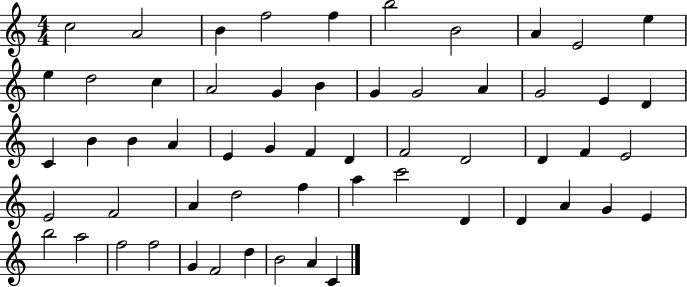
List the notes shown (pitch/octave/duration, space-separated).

C5/h A4/h B4/q F5/h F5/q B5/h B4/h A4/q E4/h E5/q E5/q D5/h C5/q A4/h G4/q B4/q G4/q G4/h A4/q G4/h E4/q D4/q C4/q B4/q B4/q A4/q E4/q G4/q F4/q D4/q F4/h D4/h D4/q F4/q E4/h E4/h F4/h A4/q D5/h F5/q A5/q C6/h D4/q D4/q A4/q G4/q E4/q B5/h A5/h F5/h F5/h G4/q F4/h D5/q B4/h A4/q C4/q